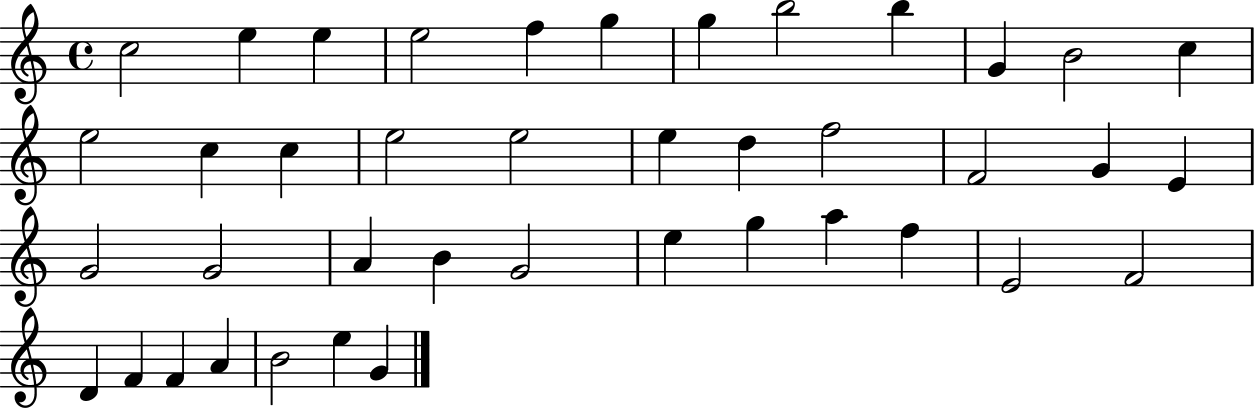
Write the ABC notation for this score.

X:1
T:
M:C
L:1/8
K:C
c4 e2 e2 | e4 f2 g2 | g2 b4 b2 | G2 B4 c2 |
e4 c2 c2 | e4 e4 | e2 d2 f4 | F4 G2 E2 |
G4 G4 | A2 B2 G4 | e2 g2 a2 f2 | E4 F4 |
D2 F2 F2 A2 | B4 e2 G2 |]